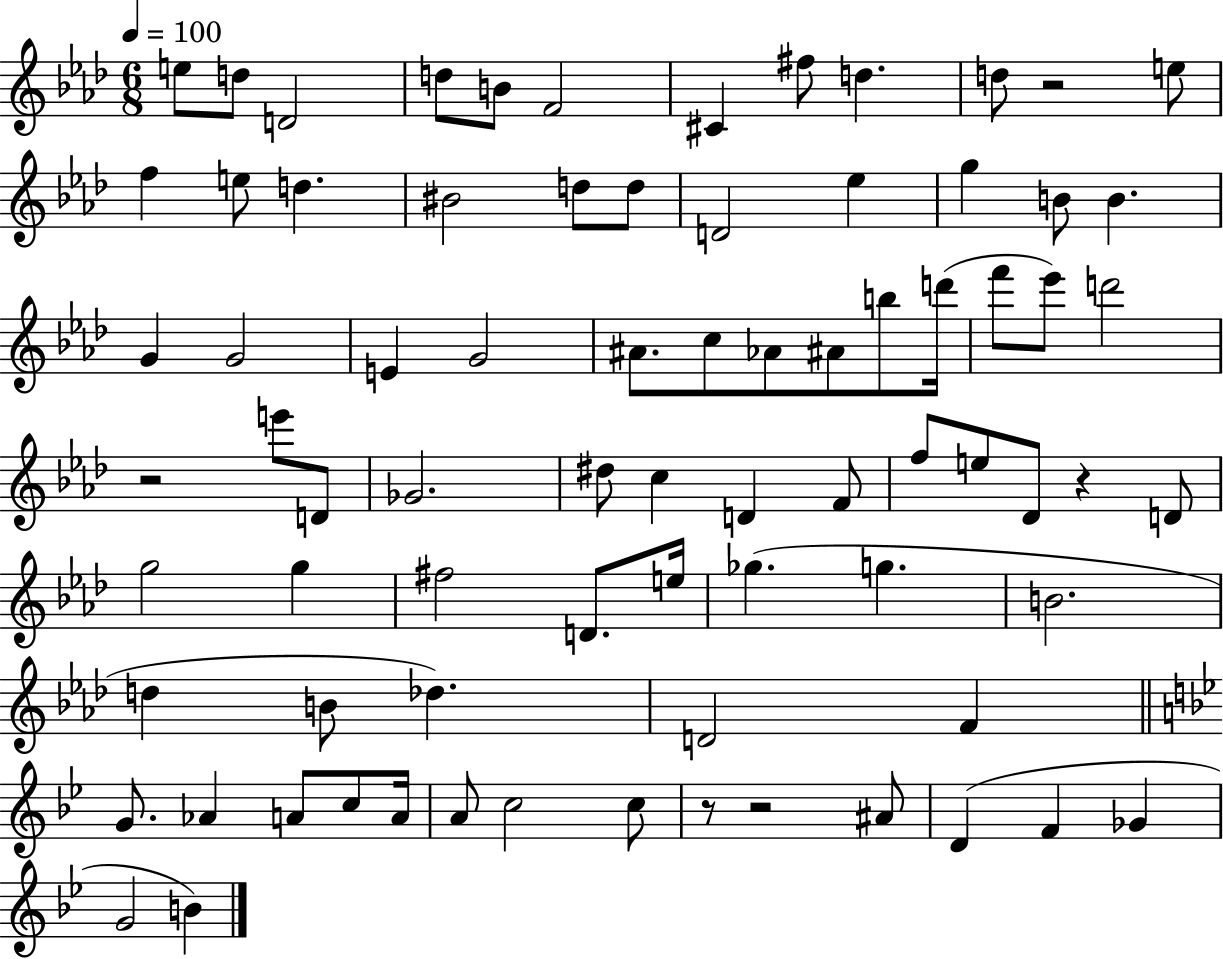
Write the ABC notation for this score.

X:1
T:
M:6/8
L:1/8
Q:1/4=100
K:Ab
=e =d =D4 | =d =B F4 | ^C2 ^f =d3 | =d z4 =e |
f2 =e =d3 | ^B4 =d =d | =D4 e2 | g2 =B =B3 |
G2 G4 | =E2 G4 | ^A3/2 c _A ^A =b (=d'/2 | f' e') =d'4 |
z4 =e' =D | _G6 | ^d c2 =D2 F | f =e D z2 =D |
g4 g2 | ^f4 =D3/2 =e/2 | (_g3 =g3 | =B6 |
=d2 =B _d3) | =D4 F2 ||
K:Bb
G3/2 _A2 =A c =A/2 | A c4 c | z z4 ^A | (D2 F2 _G2 |
G4 =B2) |]